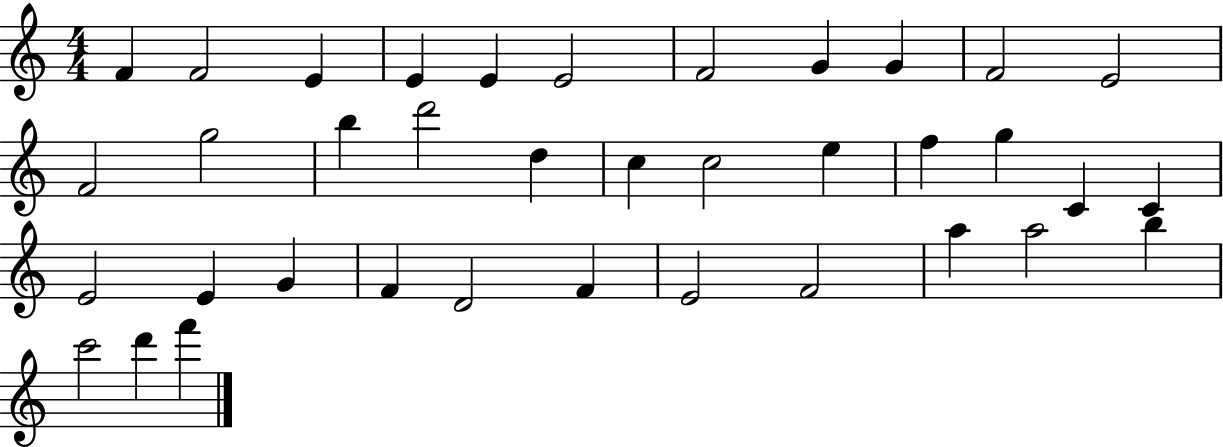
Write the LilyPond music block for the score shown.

{
  \clef treble
  \numericTimeSignature
  \time 4/4
  \key c \major
  f'4 f'2 e'4 | e'4 e'4 e'2 | f'2 g'4 g'4 | f'2 e'2 | \break f'2 g''2 | b''4 d'''2 d''4 | c''4 c''2 e''4 | f''4 g''4 c'4 c'4 | \break e'2 e'4 g'4 | f'4 d'2 f'4 | e'2 f'2 | a''4 a''2 b''4 | \break c'''2 d'''4 f'''4 | \bar "|."
}